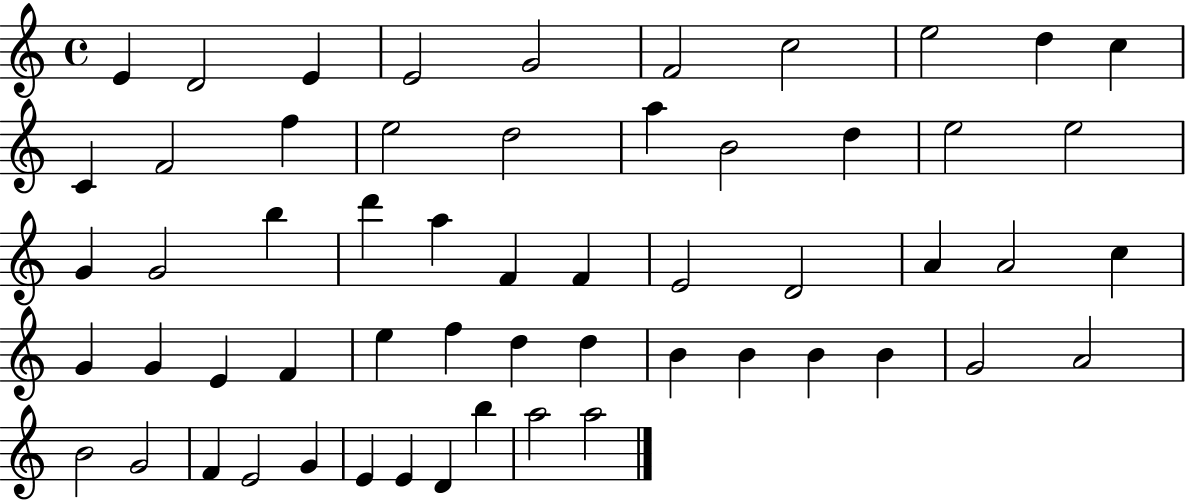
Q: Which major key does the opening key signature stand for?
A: C major